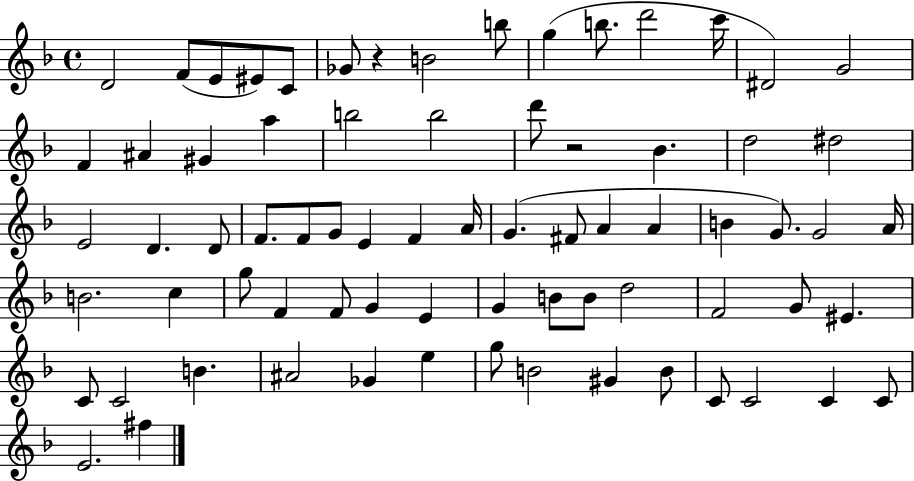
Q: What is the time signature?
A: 4/4